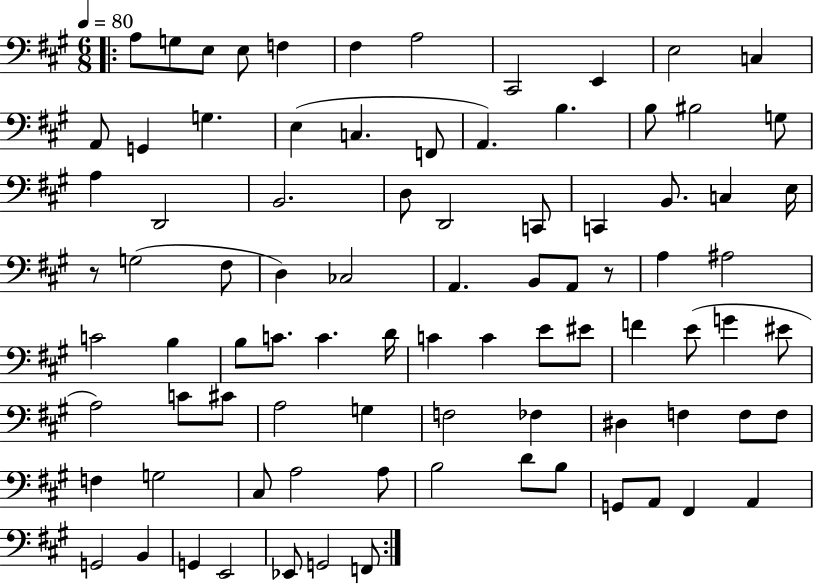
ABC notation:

X:1
T:
M:6/8
L:1/8
Q:1/4=80
K:A clef=bass
|: A, =G, E, E, =F,2 | F,2 A,4 | C,,4 E,,2 | E,4 =C,2 |
A,, =G,,2 =G,3 | (E,2 =C,3 =F,, | A,,3) B,3 | B, ^B,4 =G, |
A,2 D,,4 | B,,6 | D, D,,4 =C,, | =C,,2 B,,3/2 =C,2 E,/2 |
z (=G,4 F, | D,2) _C,4 | A,,3 B,, A,, z | A,2 ^A,4 |
=C4 B,2 | B, =C3/2 =C3 D/2 | =C2 =C2 E ^E | =F2 (E =G2 ^E |
A,4) =C ^C | A,4 =G,2 | =F,4 _F,2 | ^D,2 =F,2 =F, =F, |
=F,2 =G,4 | C, A,4 A, | B,4 D B, | =G,, A,, F,,2 A,,2 |
=G,,4 B,,2 | =G,,2 E,,4 | _E,, =G,,4 =F,, :|